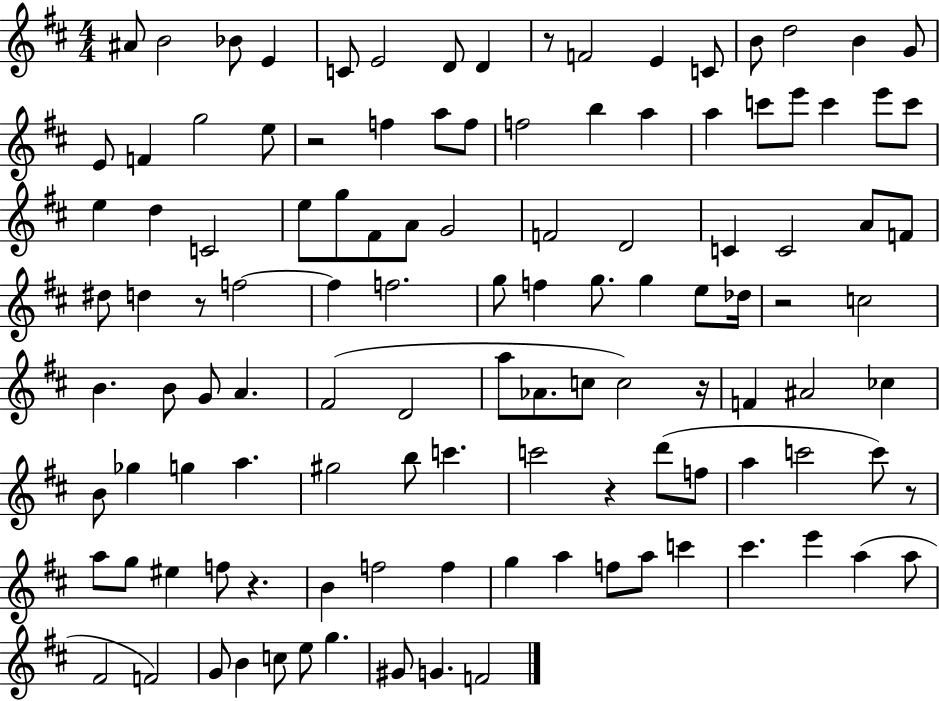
A#4/e B4/h Bb4/e E4/q C4/e E4/h D4/e D4/q R/e F4/h E4/q C4/e B4/e D5/h B4/q G4/e E4/e F4/q G5/h E5/e R/h F5/q A5/e F5/e F5/h B5/q A5/q A5/q C6/e E6/e C6/q E6/e C6/e E5/q D5/q C4/h E5/e G5/e F#4/e A4/e G4/h F4/h D4/h C4/q C4/h A4/e F4/e D#5/e D5/q R/e F5/h F5/q F5/h. G5/e F5/q G5/e. G5/q E5/e Db5/s R/h C5/h B4/q. B4/e G4/e A4/q. F#4/h D4/h A5/e Ab4/e. C5/e C5/h R/s F4/q A#4/h Cb5/q B4/e Gb5/q G5/q A5/q. G#5/h B5/e C6/q. C6/h R/q D6/e F5/e A5/q C6/h C6/e R/e A5/e G5/e E#5/q F5/e R/q. B4/q F5/h F5/q G5/q A5/q F5/e A5/e C6/q C#6/q. E6/q A5/q A5/e F#4/h F4/h G4/e B4/q C5/e E5/e G5/q. G#4/e G4/q. F4/h